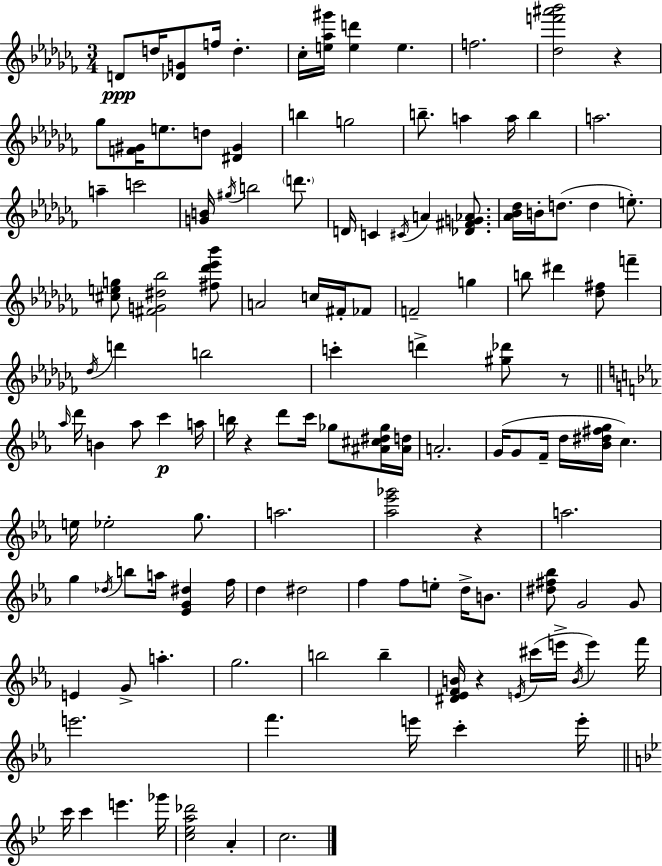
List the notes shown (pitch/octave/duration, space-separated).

D4/e D5/s [Db4,G4]/e F5/s D5/q. Cb5/s [E5,Ab5,G#6]/s [E5,D6]/q E5/q. F5/h. [Db5,F6,A#6,Bb6]/h R/q Gb5/e [F4,G#4]/s E5/e. D5/e [D#4,G#4]/q B5/q G5/h B5/e. A5/q A5/s B5/q A5/h. A5/q C6/h [G4,B4]/s {G#5/s} B5/h D6/e. D4/s C4/q {C#4/s} A4/q [Db4,F#4,G4,Ab4]/e. [Ab4,Bb4,Db5]/s B4/s D5/e. D5/q E5/e. [C#5,E5,G5]/e [F#4,G4,D#5,Bb5]/h [F#5,Db6,Eb6,Bb6]/e A4/h C5/s F#4/s Fb4/e F4/h G5/q B5/e D#6/q [Db5,F#5]/e F6/q {Db5/s} D6/q B5/h C6/q D6/q [G#5,Db6]/e R/e {Ab5/s} D6/s B4/q Ab5/e C6/q A5/s B5/s R/q D6/e C6/s Gb5/e [A#4,C#5,D#5,Gb5]/s [A#4,D5]/s A4/h. G4/s G4/e F4/s D5/s [Bb4,D#5,F#5,G5]/s C5/q. E5/s Eb5/h G5/e. A5/h. [Ab5,Eb6,Gb6]/h R/q A5/h. G5/q {Db5/s} B5/e A5/s [Eb4,G4,D#5]/q F5/s D5/q D#5/h F5/q F5/e E5/e D5/s B4/e. [D#5,F#5,Bb5]/e G4/h G4/e E4/q G4/e A5/q. G5/h. B5/h B5/q [D#4,Eb4,F4,B4]/s R/q {E4/s} C#6/s E6/s {B4/s} E6/q F6/s E6/h. F6/q. E6/s C6/q E6/s C6/s C6/q E6/q. Gb6/s [C5,Eb5,A5,Db6]/h A4/q C5/h.